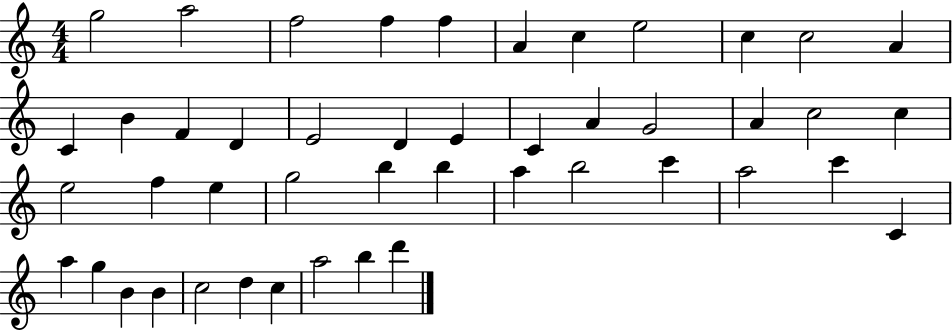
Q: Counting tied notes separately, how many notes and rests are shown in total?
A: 46